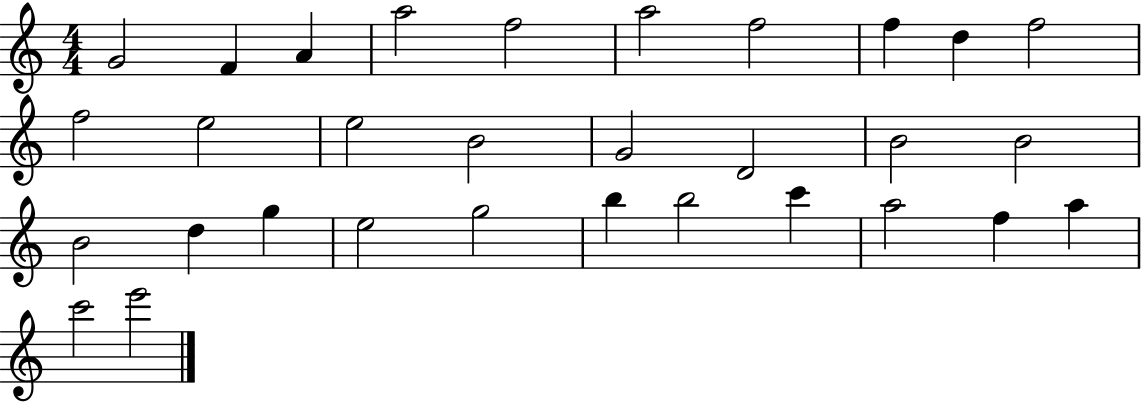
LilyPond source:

{
  \clef treble
  \numericTimeSignature
  \time 4/4
  \key c \major
  g'2 f'4 a'4 | a''2 f''2 | a''2 f''2 | f''4 d''4 f''2 | \break f''2 e''2 | e''2 b'2 | g'2 d'2 | b'2 b'2 | \break b'2 d''4 g''4 | e''2 g''2 | b''4 b''2 c'''4 | a''2 f''4 a''4 | \break c'''2 e'''2 | \bar "|."
}